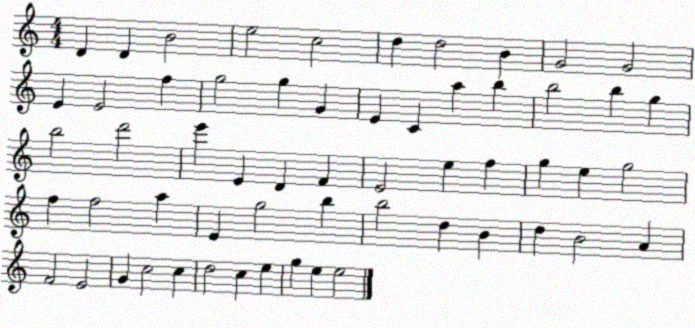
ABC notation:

X:1
T:
M:4/4
L:1/8
K:C
D2 D2 B4 | e4 c4 | d2 d4 B2 | G4 G4 |
E2 E4 f2 | g4 g2 G2 | E2 C2 a2 b2 | b4 b2 g2 |
b4 d'4 | e'2 E2 D2 F2 | E4 e2 f2 | g2 e2 g4 |
f2 f4 a2 | E2 g4 b2 | b4 d2 B2 | d2 B4 A2 |
F4 E4 | G2 c4 c2 | d4 c2 e2 | g2 e2 e4 |]